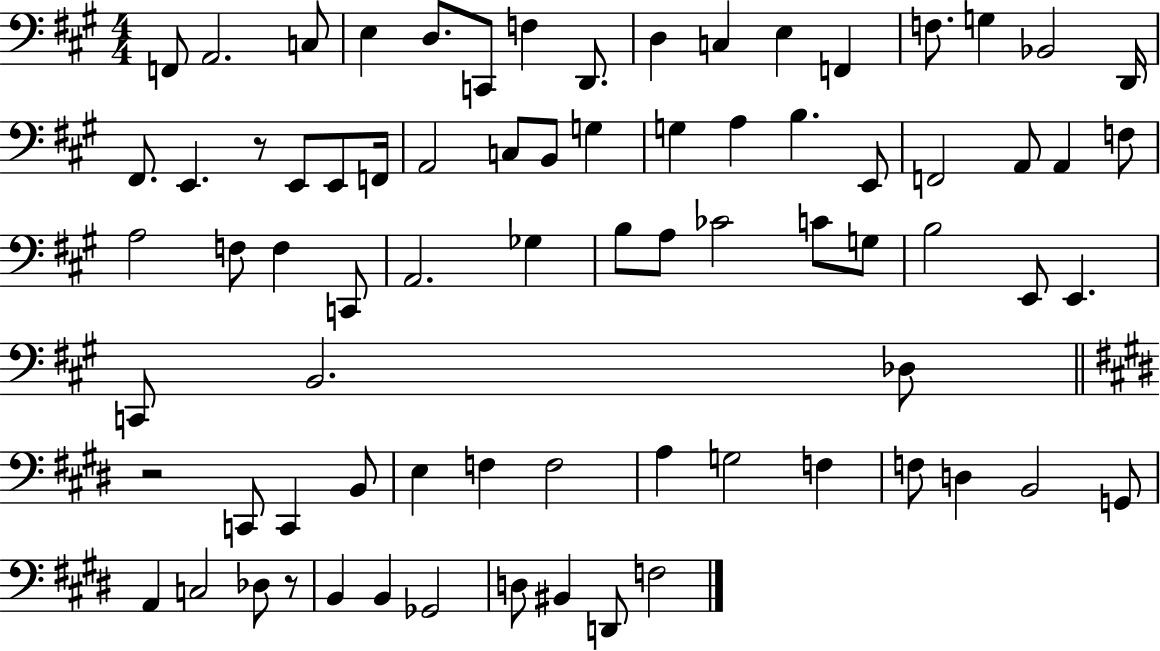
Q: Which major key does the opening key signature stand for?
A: A major